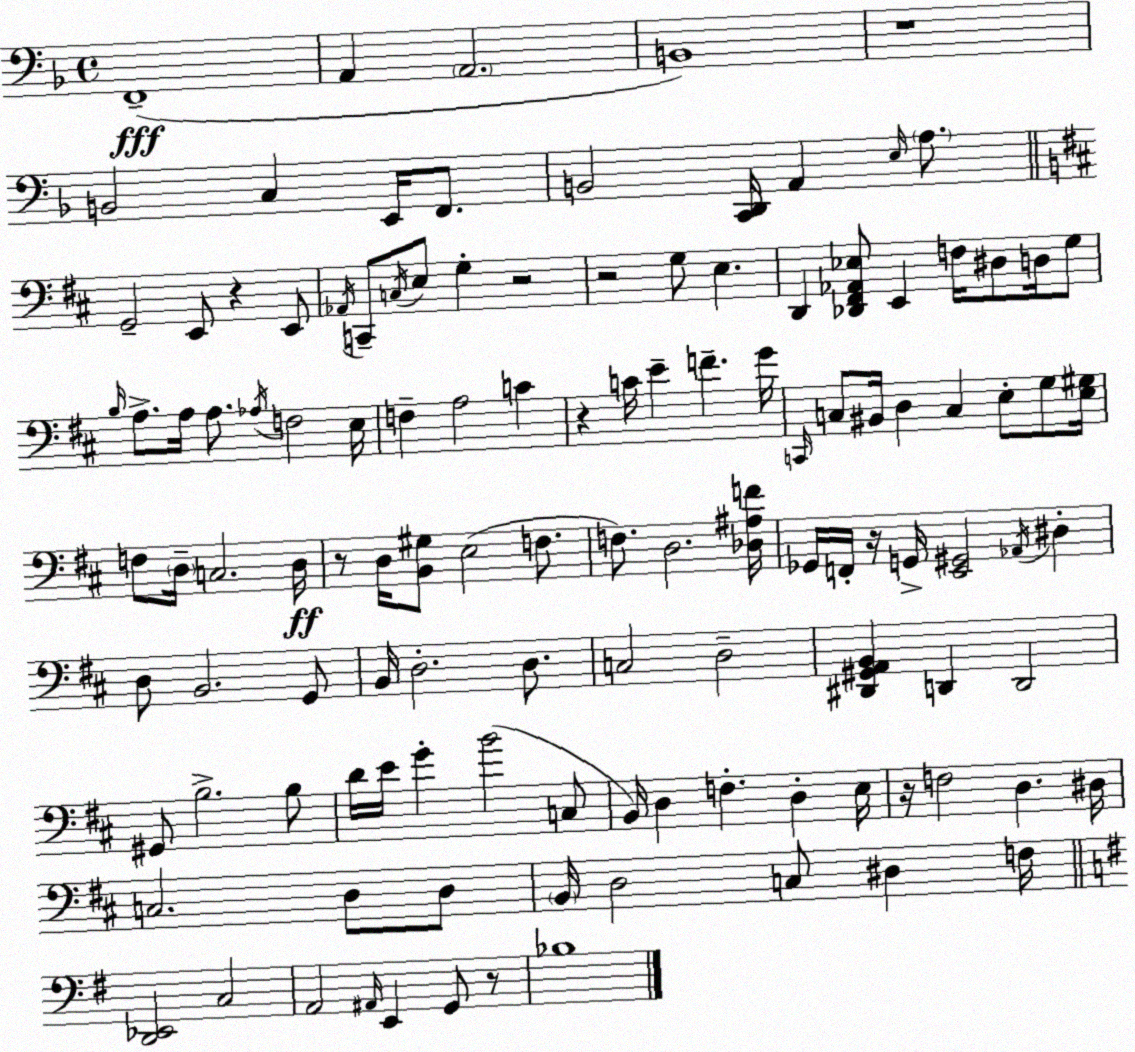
X:1
T:
M:C
L:1/8
K:F clef=bass
(!fff!!tenuto!F,,8 | A,,2 A,,6 | =B,,8) | z8 |
=B,,4 C,2 E,,/2 F,,3/2 | =B,,4 [C,,D,,]/2 A,,2 {E,/2} A,3/2 ||
K:D clef=bass
!tenuto!G,,4 E,, z2 E,, | {/_A,,/2} !tenuto!=C,, {/=C,/2} E, .G,2 z4 | z4 G, E,3 | D,,2 [_D,,F,,_A,,_E,] =E,,2 =F,/2 ^D, =D,/2 G, |
{B,/2} !accent!A,3/2 A,/2 A,3/2 {/_A,/2} =F,4 E,/2 | !tenuto!=F,2 A,4 =C2 | z2 =C/2 !tenuto!E2 !tenuto!=F3 G/2 | {=C,,/2} =C, ^B,,/2 D,2 =C,2 .E, G, [E,^G,]/2 |
=F, !tenuto!D,/2 =C,6 !ff!D,/2 | z D,/2 [B,,^G,] (E,4 =F,3/2 | =F,3/2) D,6 [_D,^A,=F]/2 | _G,,/2 .=F,,/2 z/2 !accent!=G,,/2 [E,,^G,,]4 {/_A,,/2} .^D,2 |
D, B,,6 G,, | B,,/2 .D,6 D,3/2 | =C,4 !tenuto!D,4 | [^D,,^G,,A,,B,,]2 =D,,2 =D,,4 |
^G,, !accent!B,6 B, | D/2 E/2 .G2 (B4 =C, | B,,/2) D,2 .=F,3 .D,2 E,/2 | z/2 =F,4 D,3 ^D,/2 |
=C,6 D, D, | B,,/2 D,4 =C, ^D,2 =F,/2 ||
K:G clef=bass
[D,,_E,,]4 C,4 | A,,4 {^A,,/2} E,,2 G,, z | _B,8 |]